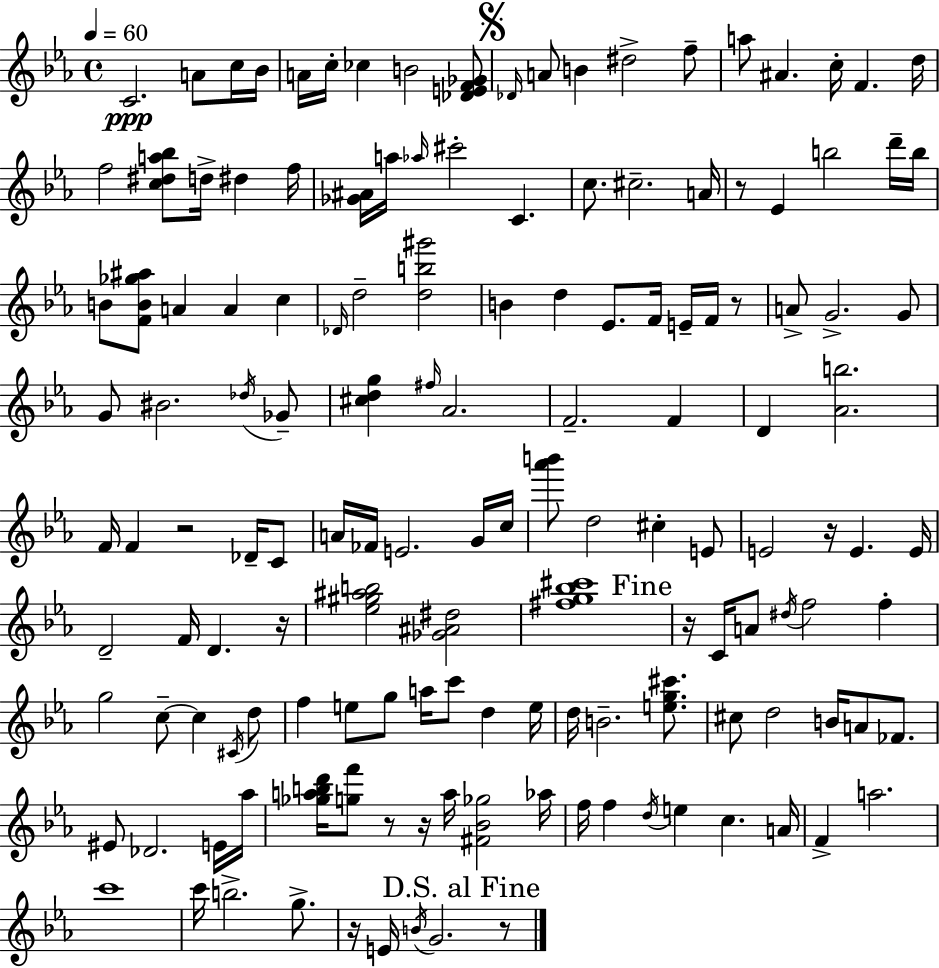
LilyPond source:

{
  \clef treble
  \time 4/4
  \defaultTimeSignature
  \key ees \major
  \tempo 4 = 60
  c'2.\ppp a'8 c''16 bes'16 | a'16 c''16-. ces''4 b'2 <des' e' f' ges'>8 | \mark \markup { \musicglyph "scripts.segno" } \grace { des'16 } a'8 b'4 dis''2-> f''8-- | a''8 ais'4. c''16-. f'4. d''16 | \break f''2 <c'' dis'' a'' bes''>8 d''16-> dis''4 f''16 | <ges' ais'>16 a''16 \grace { aes''16 } cis'''2-. c'4. | c''8. cis''2.-- a'16 | r8 ees'4 b''2 d'''16-- b''16 | \break b'8 <f' b' ges'' ais''>8 a'4 a'4 c''4 | \grace { des'16 } d''2-- <d'' b'' gis'''>2 | b'4 d''4 ees'8. f'16 e'16-- f'16 r8 | a'8-> g'2.-> g'8 | \break g'8 bis'2. \acciaccatura { des''16 } ges'8-- | <cis'' d'' g''>4 \grace { fis''16 } aes'2. | f'2.-- f'4 | d'4 <aes' b''>2. | \break f'16 f'4 r2 des'16-- c'8 | a'16 fes'16 e'2. g'16 c''16 | <aes''' b'''>8 d''2 cis''4-. e'8 | e'2 r16 e'4. e'16 | \break d'2-- f'16 d'4. r16 | <ees'' gis'' ais'' b''>2 <ges' ais' dis''>2 | <fis'' g'' bes'' cis'''>1 | \once \override Score.RehearsalMark.break-visibility = #begin-of-line-invisible \once \override Score.RehearsalMark.self-alignment-X = #RIGHT \mark "Fine" r16 c'16 a'8 \acciaccatura { dis''16 } f''2 f''4-. | \break g''2 c''8--~ c''4 \acciaccatura { cis'16 } d''8 | f''4 e''8 g''8 a''16 c'''8 d''4 e''16 | d''16 b'2.-- <e'' g'' cis'''>8. | cis''8 d''2 b'16 a'8 fes'8. | \break eis'8 des'2. e'16 aes''16 | <ges'' a'' b'' d'''>16 <g'' f'''>8 r8 r16 a''16 <fis' bes' ges''>2 aes''16 | f''16 f''4 \acciaccatura { d''16 } e''4 c''4. a'16 | f'4-> a''2. | \break c'''1 | c'''16 b''2.-> g''8.-> | r16 e'16 \acciaccatura { b'16 } g'2. r8 | \once \override Score.RehearsalMark.break-visibility = #begin-of-line-invisible \once \override Score.RehearsalMark.self-alignment-X = #RIGHT \mark "D.S. al Fine" \bar "|."
}